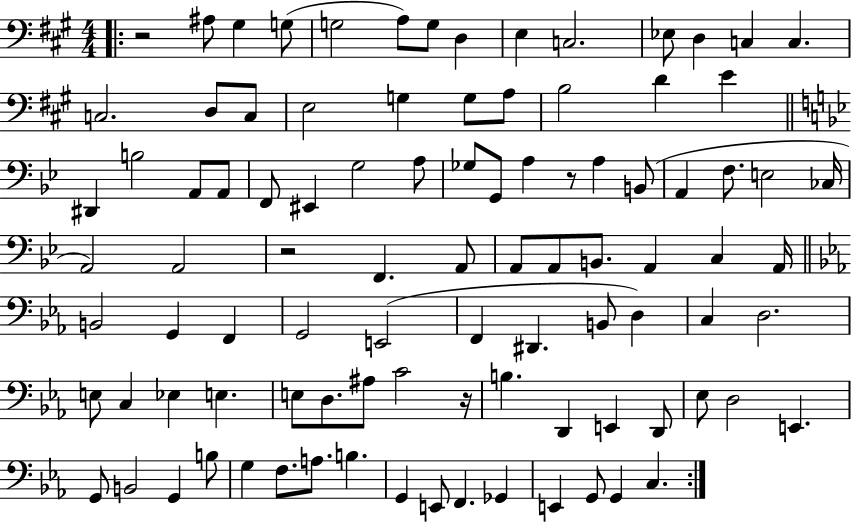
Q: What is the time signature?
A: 4/4